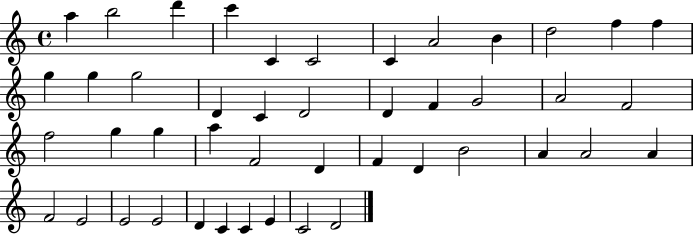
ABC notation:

X:1
T:
M:C
L:1/8
K:C
a2 b4 d'2 | c'2 C2 C4 | C2 A4 B2 | d4 f2 f2 |
g2 g2 g4 | D2 C2 D4 | D2 F2 G4 | A4 F4 |
f4 g2 g2 | a2 F4 D2 | F2 D2 B4 | A2 A4 A2 |
F4 E4 | E4 E4 | D2 C2 C2 E2 | C4 D4 |]